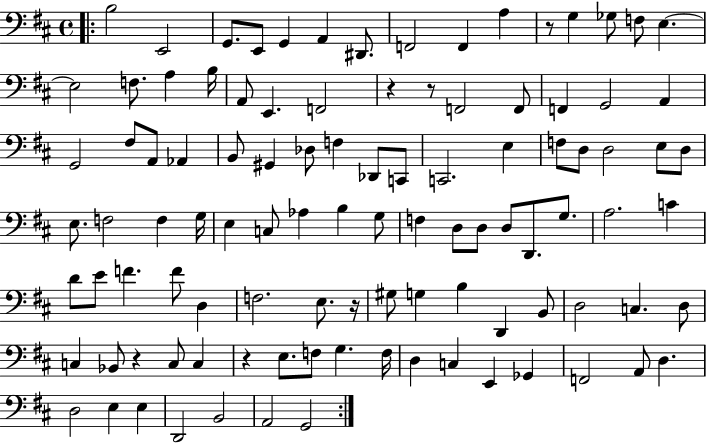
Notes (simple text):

B3/h E2/h G2/e. E2/e G2/q A2/q D#2/e. F2/h F2/q A3/q R/e G3/q Gb3/e F3/e E3/q. E3/h F3/e. A3/q B3/s A2/e E2/q. F2/h R/q R/e F2/h F2/e F2/q G2/h A2/q G2/h F#3/e A2/e Ab2/q B2/e G#2/q Db3/e F3/q Db2/e C2/e C2/h. E3/q F3/e D3/e D3/h E3/e D3/e E3/e. F3/h F3/q G3/s E3/q C3/e Ab3/q B3/q G3/e F3/q D3/e D3/e D3/e D2/e. G3/e. A3/h. C4/q D4/e E4/e F4/q. F4/e D3/q F3/h. E3/e. R/s G#3/e G3/q B3/q D2/q B2/e D3/h C3/q. D3/e C3/q Bb2/e R/q C3/e C3/q R/q E3/e. F3/e G3/q. F3/s D3/q C3/q E2/q Gb2/q F2/h A2/e D3/q. D3/h E3/q E3/q D2/h B2/h A2/h G2/h